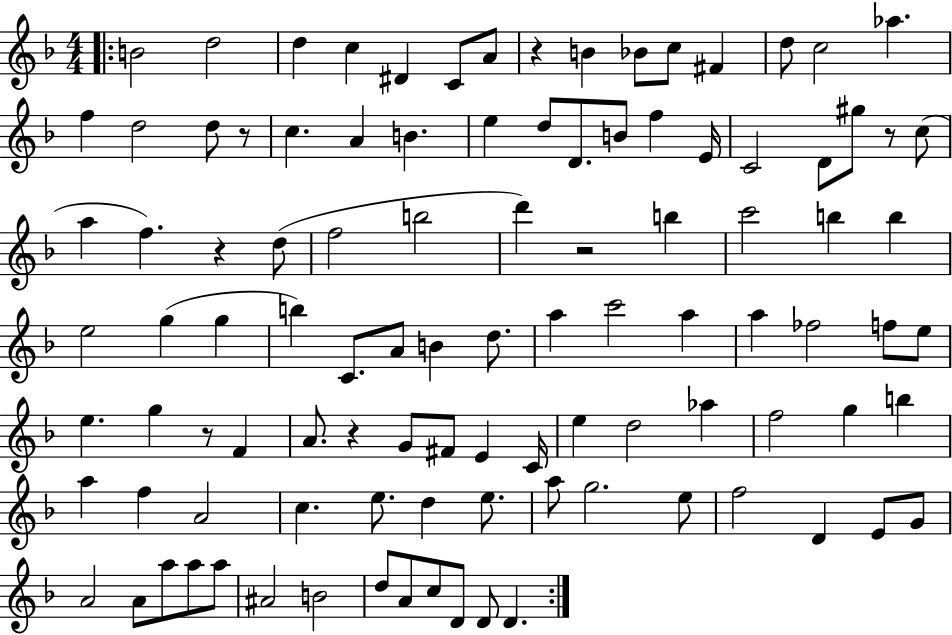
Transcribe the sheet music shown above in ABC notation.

X:1
T:
M:4/4
L:1/8
K:F
|: =B4 d4 | d2 c2 ^D2 C A | z2 =B2 _B c ^F2 | d c4 _a3 |
f2 d4 d z | c3 A2 =B3 | e2 d D3/2 =B f2 E/2 | C4 D ^g z (c |
a2 f3) z2 (d | f4 =b4 | d'2) z4 =b2 | c'4 =b2 =b2 |
e4 (g2 g2 | =b2) C3/2 A =B2 d3/2 | a2 c'4 a2 | a2 _f4 =f e |
e3 g2 z F2 | A3/2 z2 G ^F E2 C/2 | e2 d4 _a2 | f4 g2 =b2 |
a2 f2 A4 | c3 e3/2 d2 e3/2 | a g6 e | f4 D2 E G |
A4 A a a a | ^A4 =B4 | d A c D D D3 :|